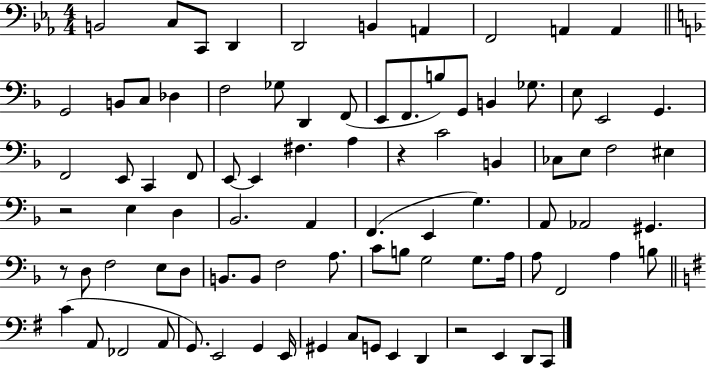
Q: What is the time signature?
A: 4/4